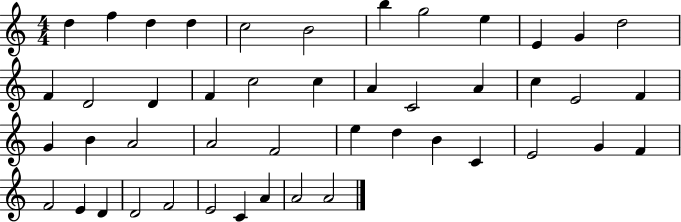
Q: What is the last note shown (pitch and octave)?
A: A4